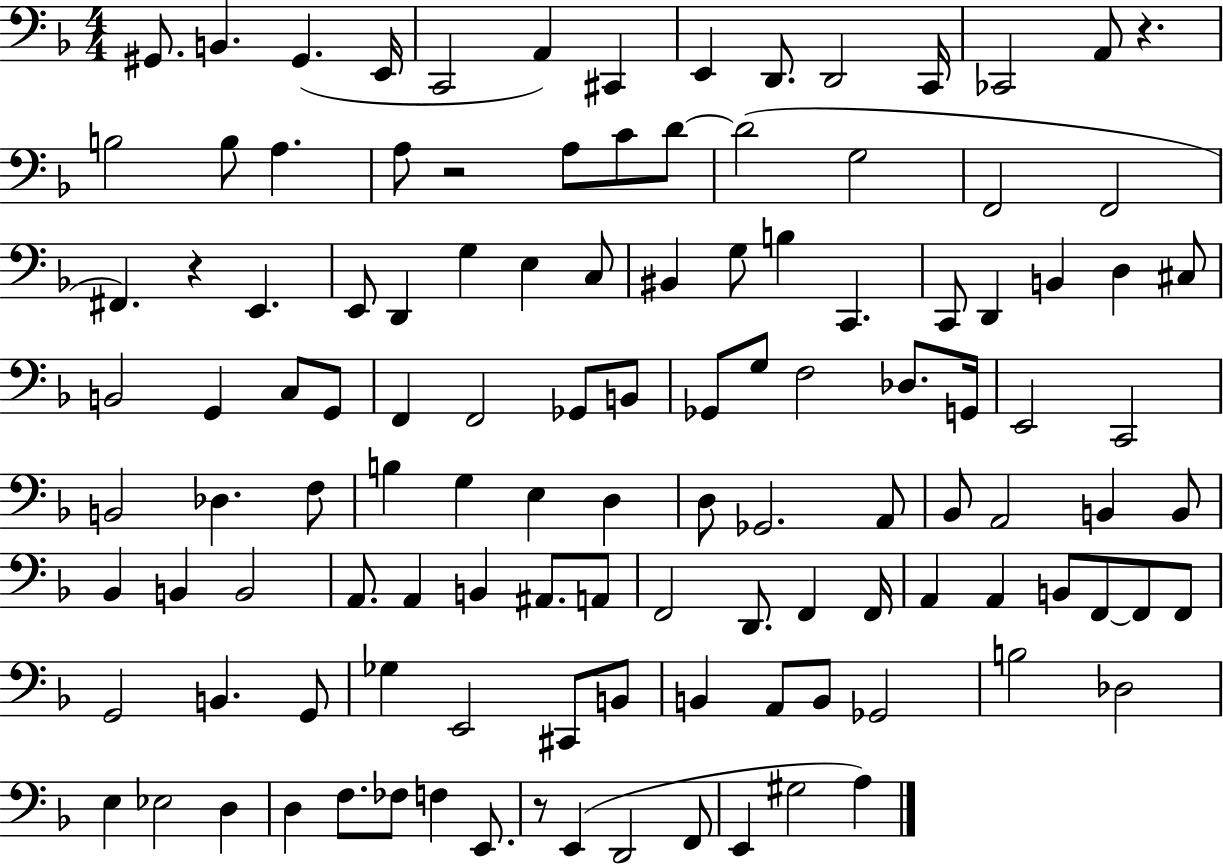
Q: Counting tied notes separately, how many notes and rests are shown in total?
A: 118